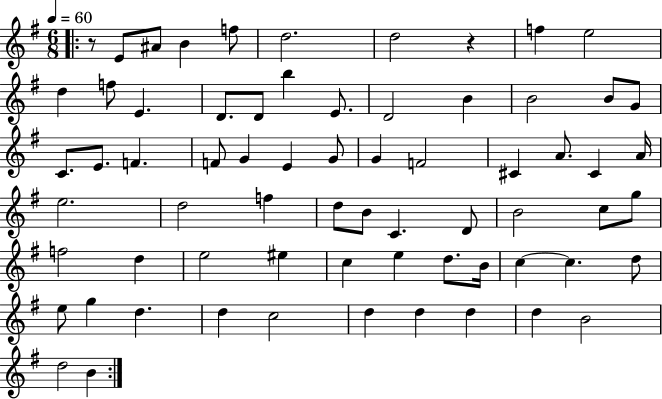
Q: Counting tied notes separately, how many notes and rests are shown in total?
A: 68